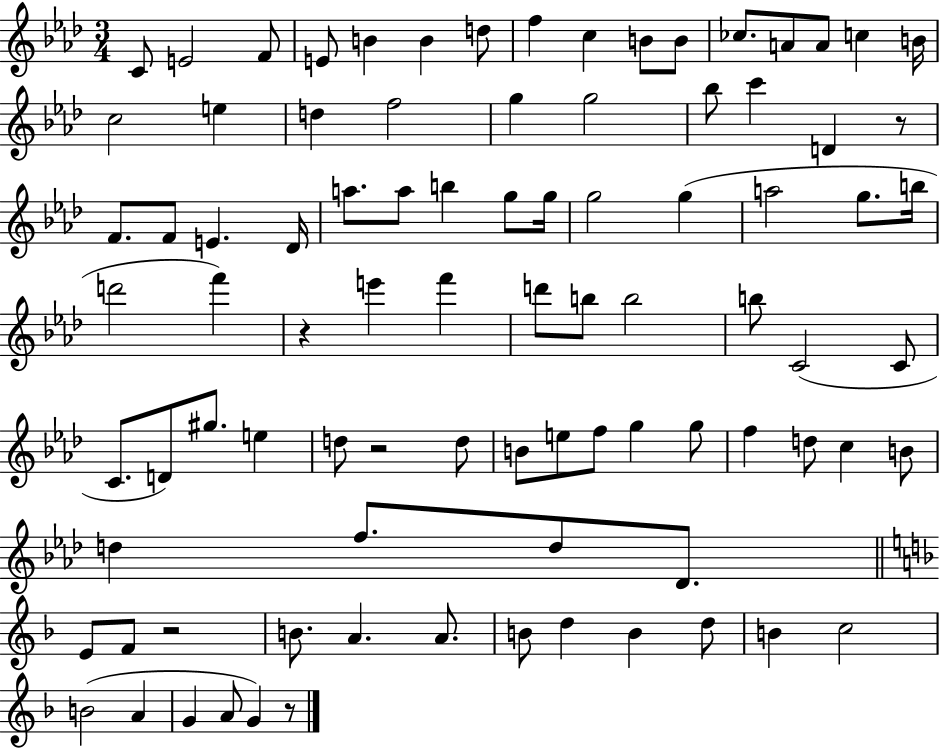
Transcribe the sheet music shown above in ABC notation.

X:1
T:
M:3/4
L:1/8
K:Ab
C =E4 F | =E =B2 =B2 =d | f2 c2 =B =B | _c3/2 =A =A =c2 =B/2 |
c4 =e2 | =d2 f4 | g2 g4 | b c'2 =D2 z |
F3/2 F =E3 D/2 | =a3/2 =a =b2 g g/2 | g4 (g2 | =a4 g3/2 =b/2 |
=d'4 f'2) | z2 =e'2 f'2 | =d' =b =b4 | =b (C4 C |
C3/2 =D) ^g3/2 =e2 | =d z4 =d | =B =e f g2 g | f2 =d c2 =B |
=d2 f3/2 =d _D3/2 ||
K:Dm
E F z4 | =B3/2 A3 A3/2 | =B d2 =B2 d | =B2 c4 |
(=B4 A2 | G2 A G2) z |]